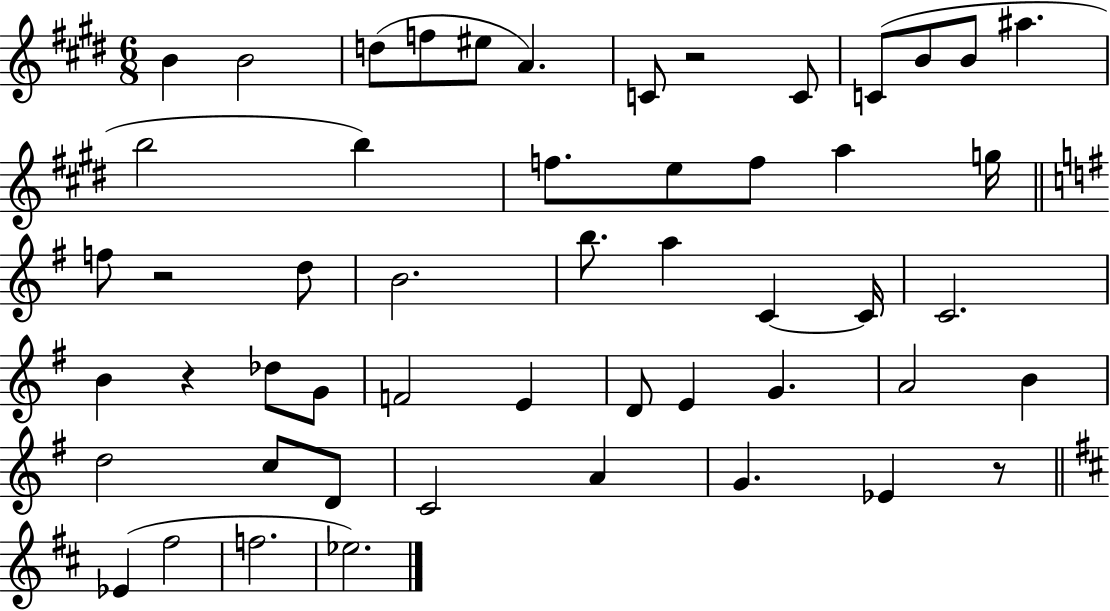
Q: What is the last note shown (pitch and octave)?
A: Eb5